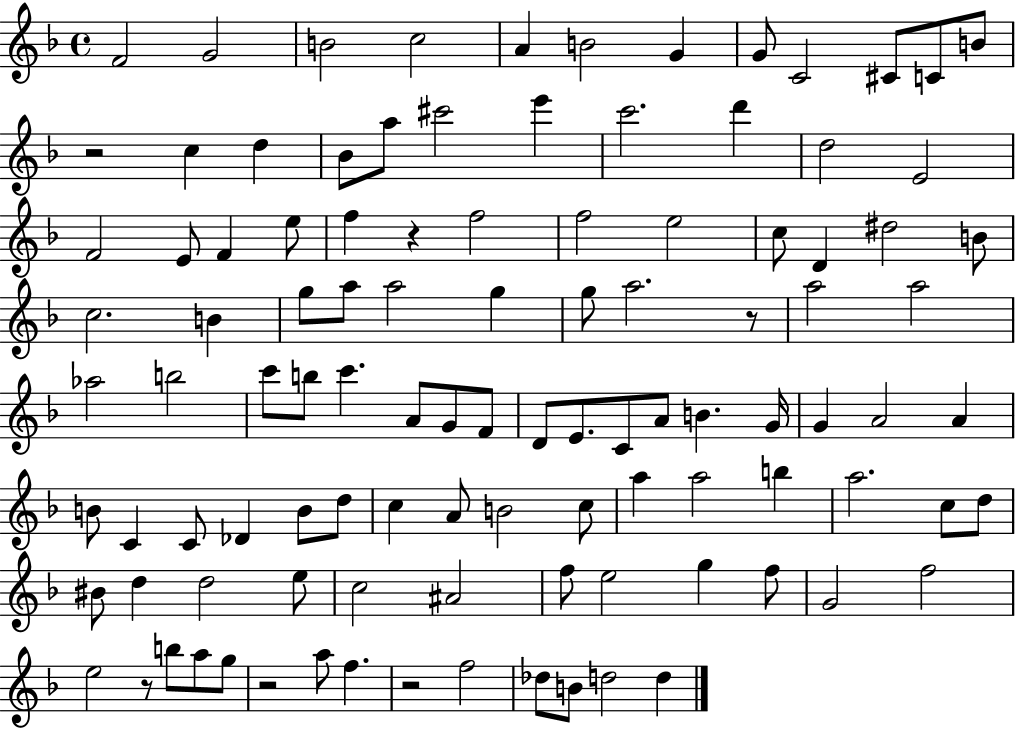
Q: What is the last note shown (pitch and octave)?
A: D5